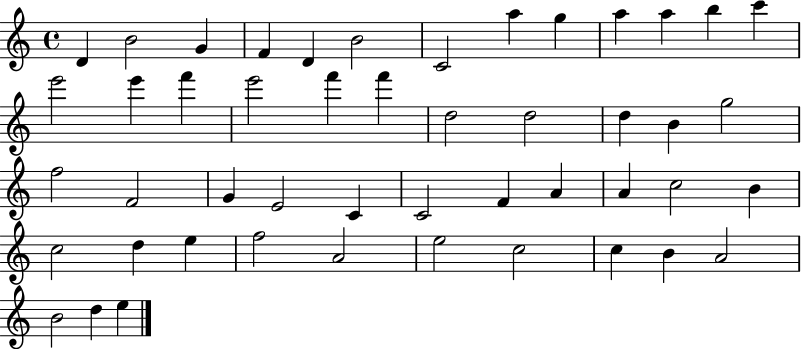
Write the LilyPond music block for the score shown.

{
  \clef treble
  \time 4/4
  \defaultTimeSignature
  \key c \major
  d'4 b'2 g'4 | f'4 d'4 b'2 | c'2 a''4 g''4 | a''4 a''4 b''4 c'''4 | \break e'''2 e'''4 f'''4 | e'''2 f'''4 f'''4 | d''2 d''2 | d''4 b'4 g''2 | \break f''2 f'2 | g'4 e'2 c'4 | c'2 f'4 a'4 | a'4 c''2 b'4 | \break c''2 d''4 e''4 | f''2 a'2 | e''2 c''2 | c''4 b'4 a'2 | \break b'2 d''4 e''4 | \bar "|."
}